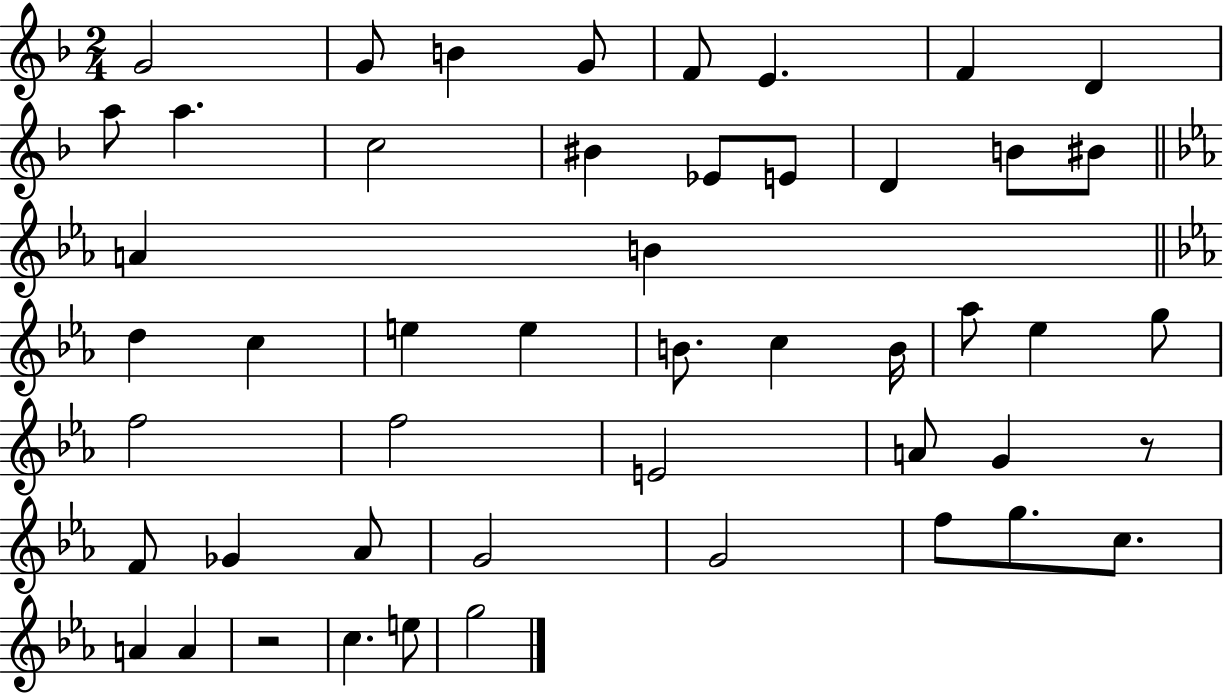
X:1
T:
M:2/4
L:1/8
K:F
G4 | G =B2 G | F E3 | F2 D2 |
a a3 | c4 | ^B2 _E =E | D2 =B ^B ||
K:Cm
=A2 =B2 ||
K:Eb
d2 c2 | =e2 =e2 | =B3/2 c2 =B/2 | a e2 g |
f4 | f4 | =E4 | =A G2 z |
F _G2 A | G4 | G4 | f g3/2 c3/2 |
=A2 =A2 | z4 | c3 =e | g4 |]